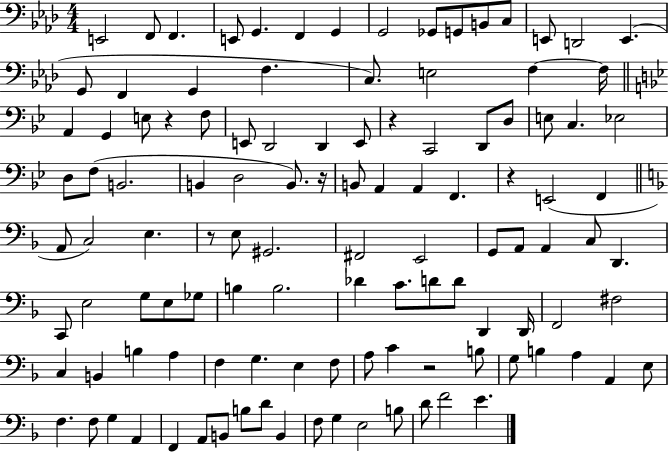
E2/h F2/e F2/q. E2/e G2/q. F2/q G2/q G2/h Gb2/e G2/e B2/e C3/e E2/e D2/h E2/q. G2/e F2/q G2/q F3/q. C3/e. E3/h F3/q F3/s A2/q G2/q E3/e R/q F3/e E2/e D2/h D2/q E2/e R/q C2/h D2/e D3/e E3/e C3/q. Eb3/h D3/e F3/e B2/h. B2/q D3/h B2/e. R/s B2/e A2/q A2/q F2/q. R/q E2/h F2/q A2/e C3/h E3/q. R/e E3/e G#2/h. F#2/h E2/h G2/e A2/e A2/q C3/e D2/q. C2/e E3/h G3/e E3/e Gb3/e B3/q B3/h. Db4/q C4/e. D4/e D4/e D2/q D2/s F2/h F#3/h C3/q B2/q B3/q A3/q F3/q G3/q. E3/q F3/e A3/e C4/q R/h B3/e G3/e B3/q A3/q A2/q E3/e F3/q. F3/e G3/q A2/q F2/q A2/e B2/e B3/e D4/e B2/q F3/e G3/q E3/h B3/e D4/e F4/h E4/q.